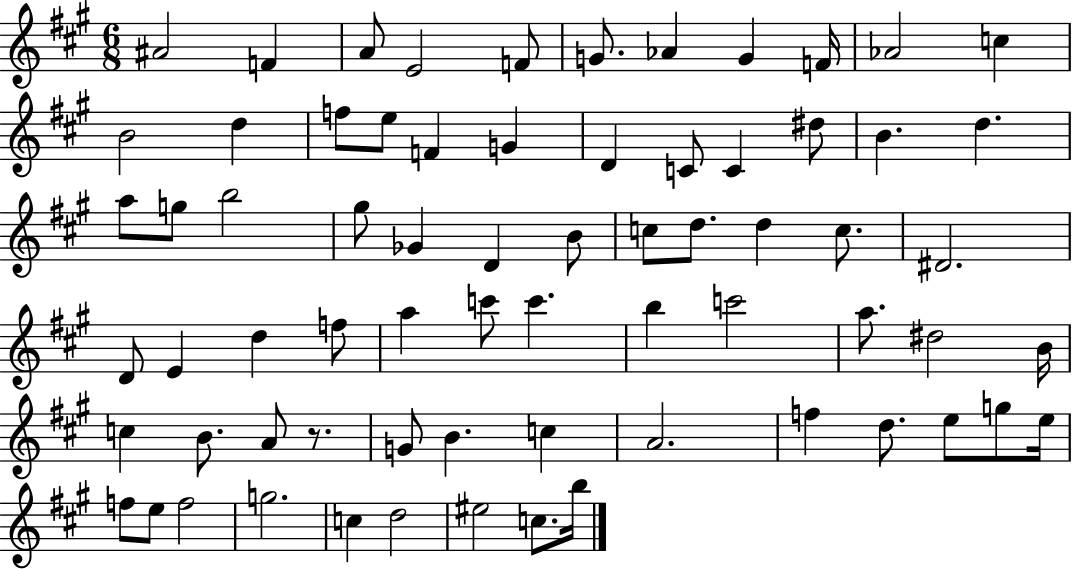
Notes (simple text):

A#4/h F4/q A4/e E4/h F4/e G4/e. Ab4/q G4/q F4/s Ab4/h C5/q B4/h D5/q F5/e E5/e F4/q G4/q D4/q C4/e C4/q D#5/e B4/q. D5/q. A5/e G5/e B5/h G#5/e Gb4/q D4/q B4/e C5/e D5/e. D5/q C5/e. D#4/h. D4/e E4/q D5/q F5/e A5/q C6/e C6/q. B5/q C6/h A5/e. D#5/h B4/s C5/q B4/e. A4/e R/e. G4/e B4/q. C5/q A4/h. F5/q D5/e. E5/e G5/e E5/s F5/e E5/e F5/h G5/h. C5/q D5/h E#5/h C5/e. B5/s